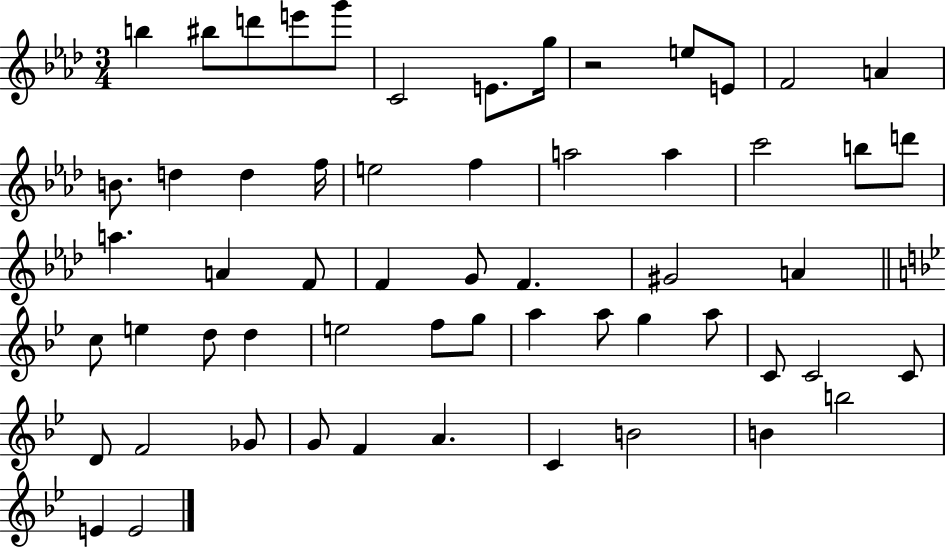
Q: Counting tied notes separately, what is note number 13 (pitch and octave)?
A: B4